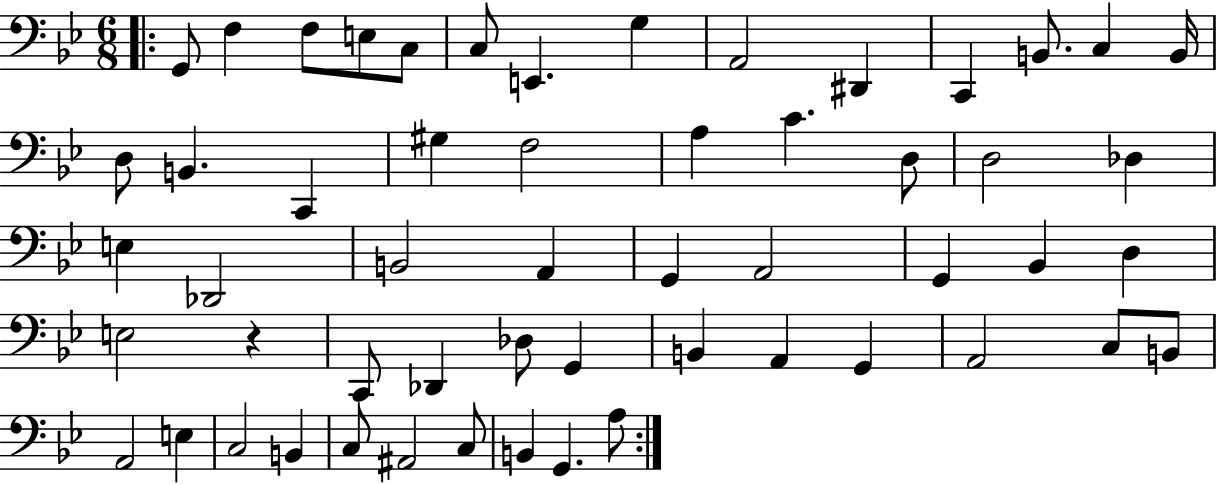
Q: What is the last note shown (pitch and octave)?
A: A3